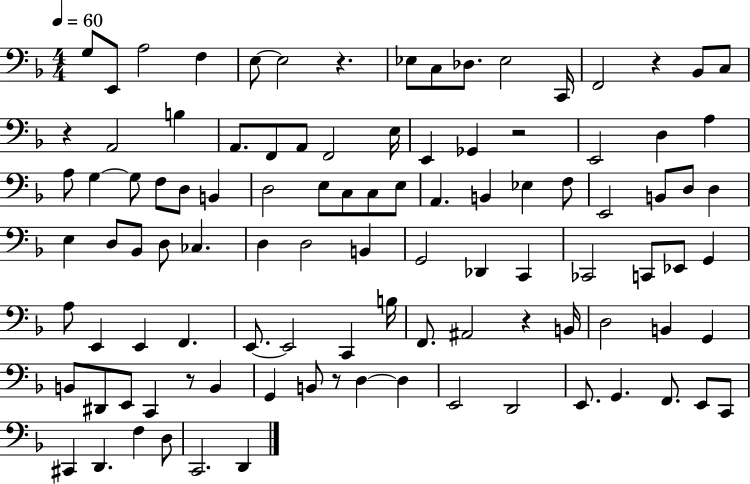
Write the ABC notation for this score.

X:1
T:
M:4/4
L:1/8
Q:1/4=60
K:F clef=bass
G, E,, A,4 F,2 | E,- E,4 z3 | _E, C, _D,3/2 _E,4 C,,/2 | F,,4 z2 B,, C, |
z2 A,,4 =B,2 | A,,3/2 F,, A,, F,,4 E,/2 | E,,2 _G,,2 z4 | E,,4 D,2 A,2 |
A, G,2- G, F, D, =B,,2 | D,4 E, C, C, E, | A,,3 =B,,2 _E,2 F, | E,,4 =B,, D, D,2 |
E,2 D, B,, D, _C,3 | D,2 D,4 =B,,2 | G,,4 _D,,2 C,,2 | _C,,4 =C,, _E,, G,,2 |
A, E,,2 E,,2 F,,3 | E,,3/2- E,,4 C,,2 =B,/2 | F,,3/2 ^A,,4 z2 =B,,/2 | D,4 =B,,2 G,,2 |
=B,, ^D,, E,, C,,2 z =B,,2 | G,,2 =B,, z D,2- D,2 | E,,4 D,,4 | E,,3/2 G,,3 F,,3/2 E,, C,, |
^C,,2 D,,3 F,2 D, | C,,6 D,,2 |]